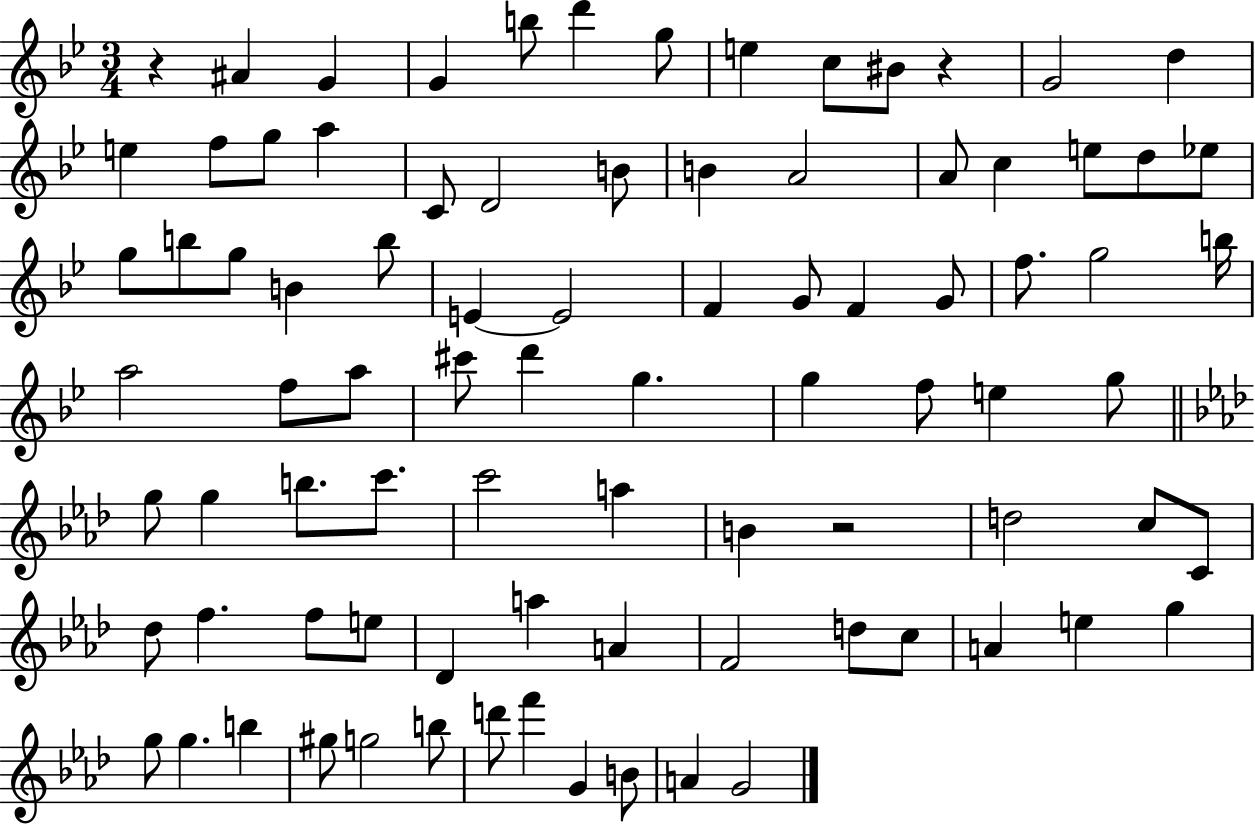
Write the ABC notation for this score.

X:1
T:
M:3/4
L:1/8
K:Bb
z2 ^A2 G2 | G2 =b d'2 g | =e2 c ^B z2 | G4 d2 |
=e2 f g a2 | C D4 =B | =B2 A4 | A c2 =e d _e |
g =b g =B2 =b | =E2- =E4 | F2 G F2 G | f3/2 g4 =b/2 |
a4 f a | ^c' d'2 g3 | g2 f =e2 g ||
K:Fm
g g2 =b3/2 c'3/2 | c'4 =a2 | =B2 z4 | =d4 c C |
d f3 f =e | D2 =a2 =A2 | F4 =d c | =A2 =e2 g2 |
g g3 =b2 | ^g =g4 =b | =d' f'2 G2 =B | =A2 G4 |]